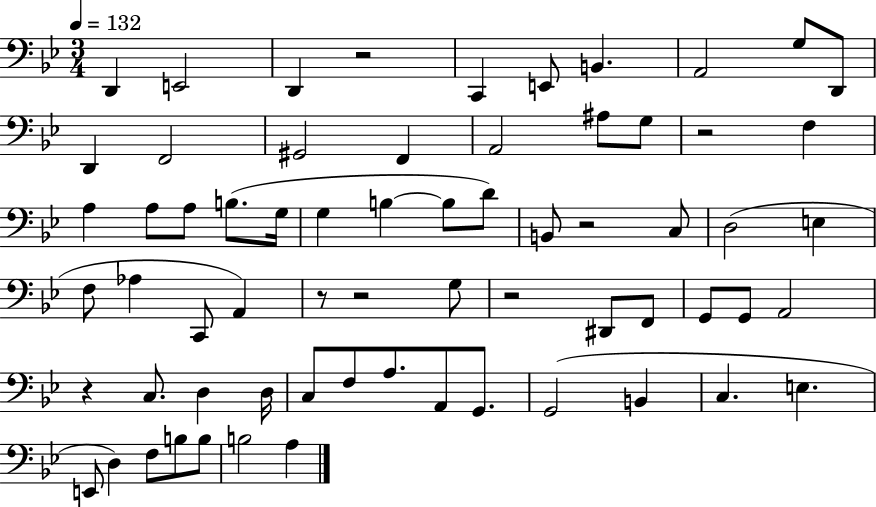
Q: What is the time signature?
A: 3/4